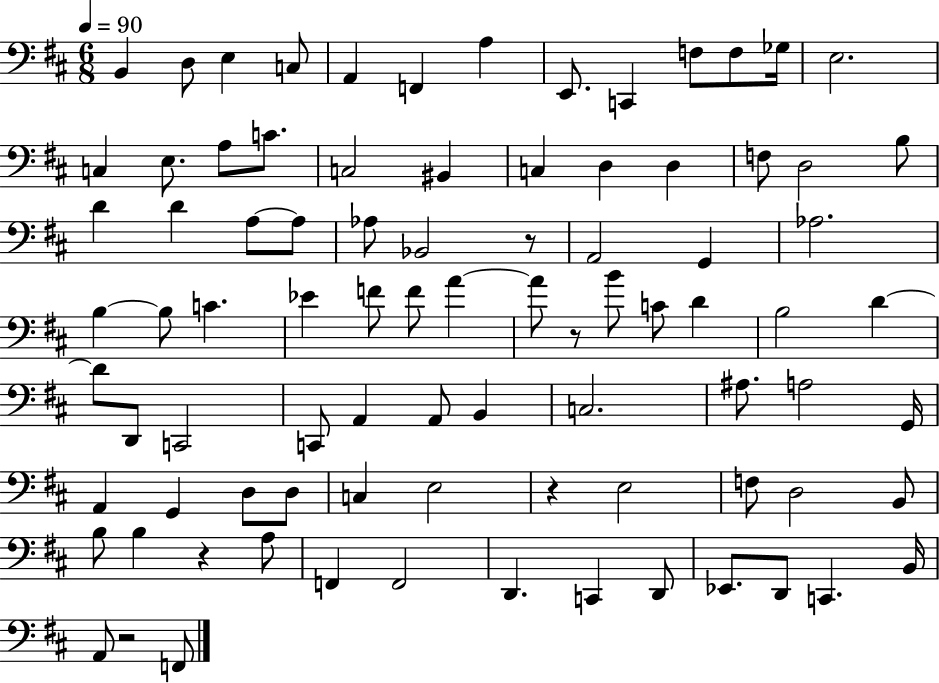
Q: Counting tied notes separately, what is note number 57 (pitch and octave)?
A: A3